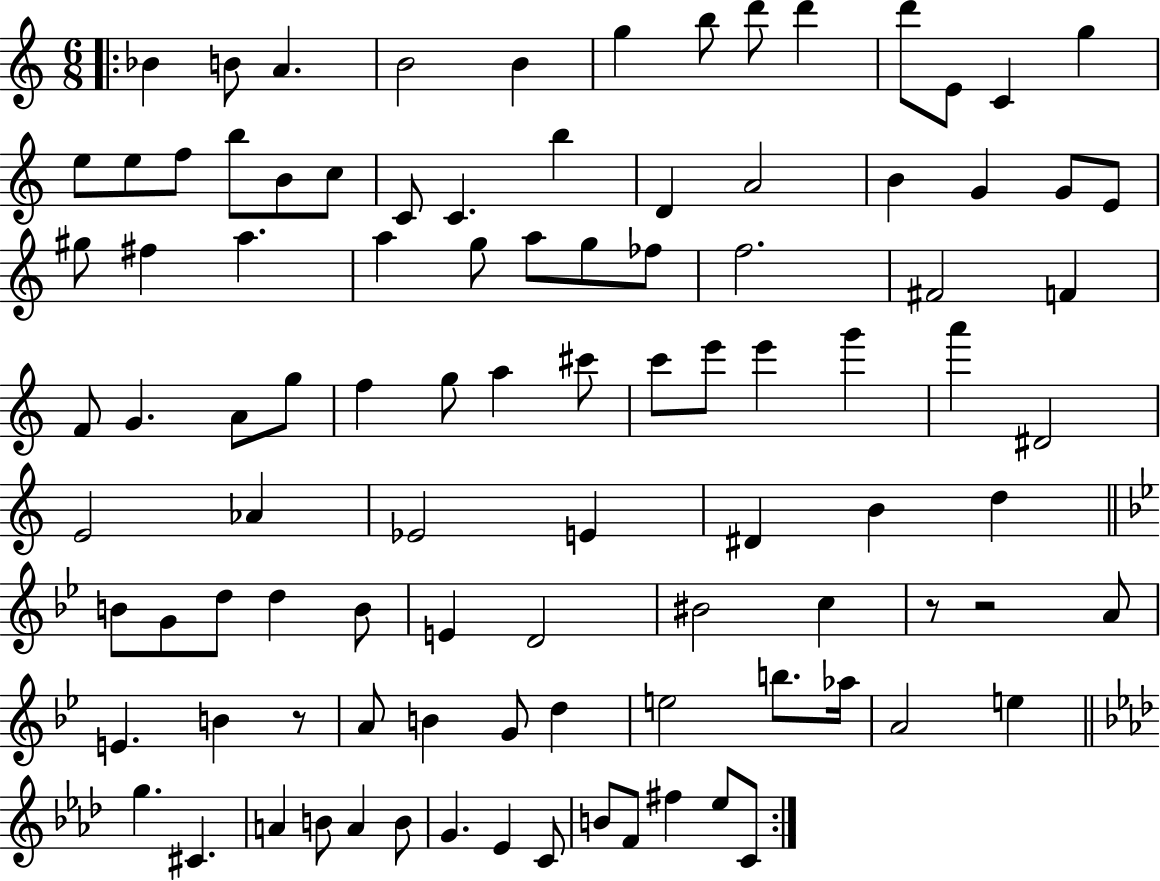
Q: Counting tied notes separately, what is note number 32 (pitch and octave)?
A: A5